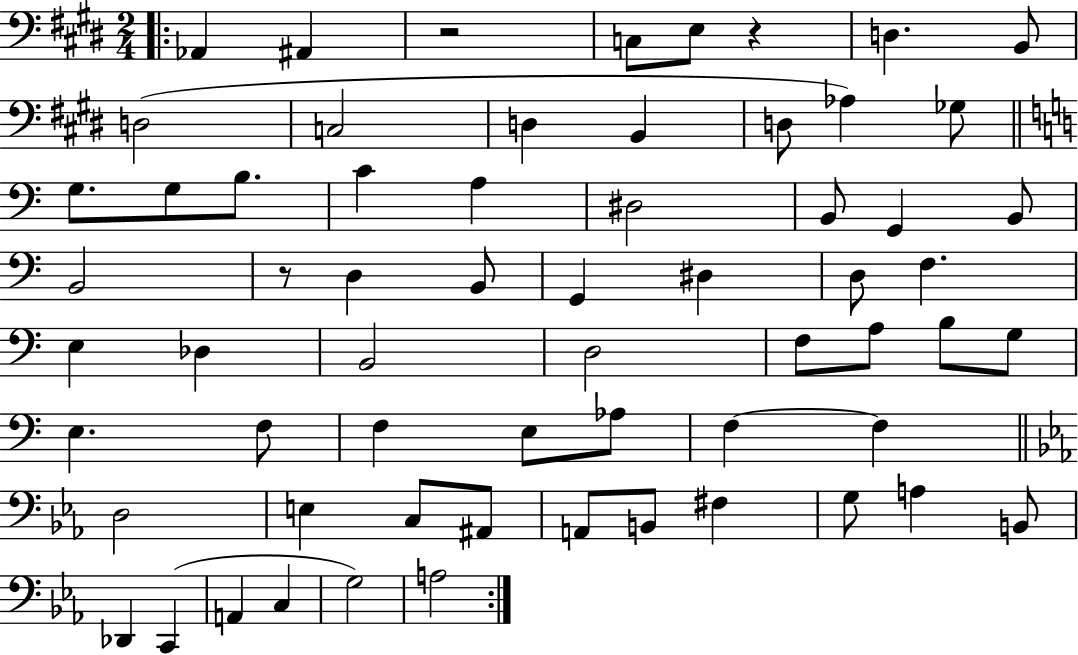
X:1
T:
M:2/4
L:1/8
K:E clef=bass
|: _A,,2 ^A,,2 | z4 | =C, E, z2 | =D,3 B,, |
(=D,4 | =C,4 | =D,2 B,,2 | =D, _A,2) _G, ||
K:C clef=bass
G,3/2 G, B,3/2 | C2 A,2 | ^D,4 | B,, G,,2 B,, |
B,,4 | z D,2 B,, | G,,2 ^D,2 | D, F,3 |
E,2 _D,2 | B,,4 | D,4 | F, A, B, G, |
E,3 F, | F,2 E, _A, | F,2- F,2 ||
K:Cm clef=bass
D,4 | =E,2 C, ^A,, | =A,, =B,, ^F,2 | G, =A,2 =B,, |
_D,,2 (C,,2 | =A,,2 C,2 | G,4) | =A,4 :|